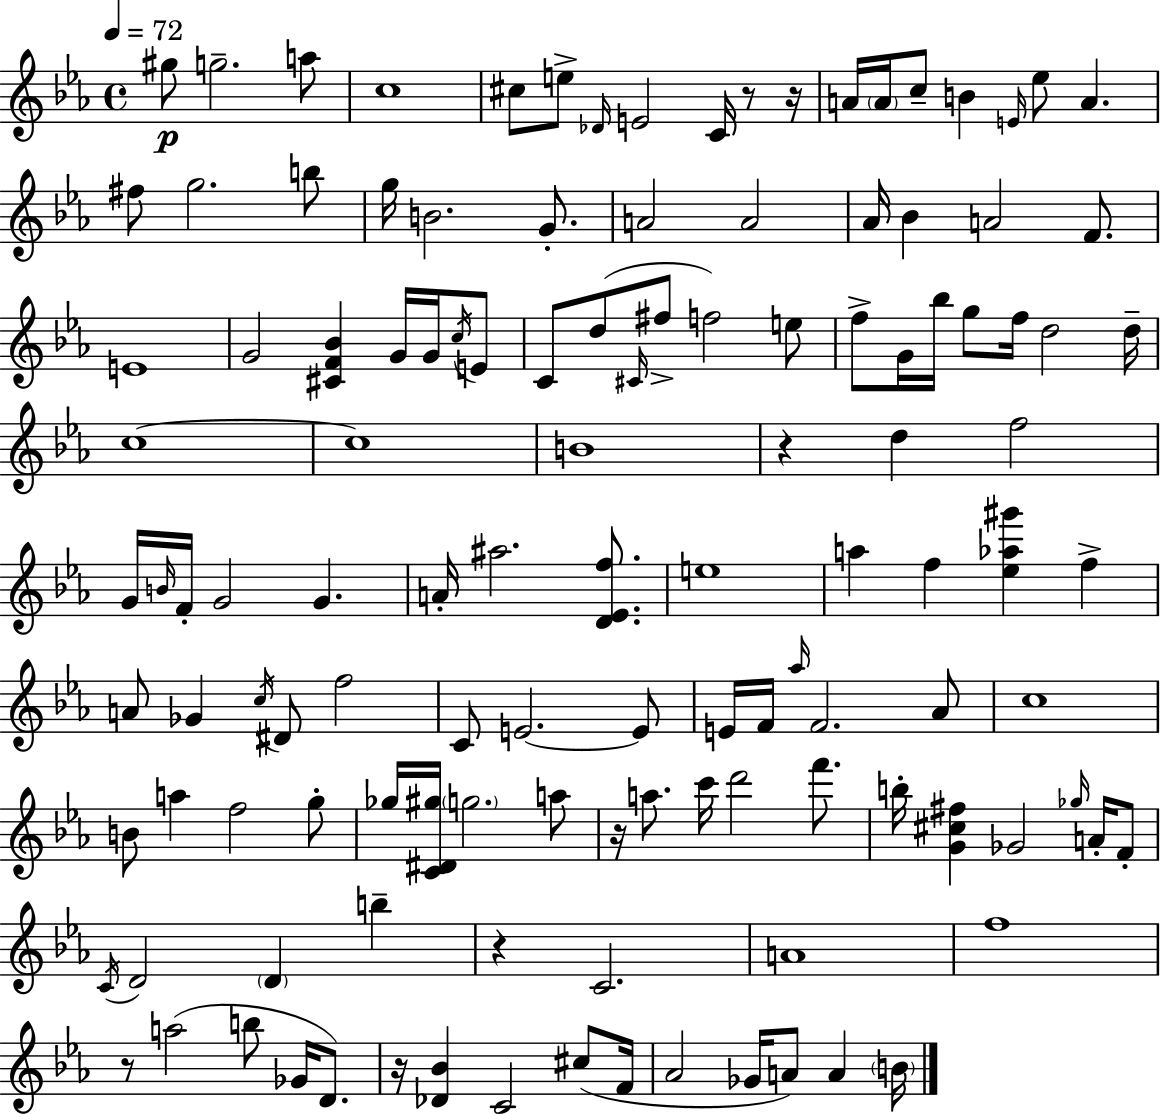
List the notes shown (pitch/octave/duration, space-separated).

G#5/e G5/h. A5/e C5/w C#5/e E5/e {Db4/s} E4/h C4/s R/e R/s A4/s A4/s C5/e B4/q {E4/s} Eb5/e A4/q. F#5/e G5/h. B5/e G5/s B4/h. G4/e. A4/h A4/h Ab4/s Bb4/q A4/h F4/e. E4/w G4/h [C#4,F4,Bb4]/q G4/s G4/s {C5/s} E4/e C4/e D5/e {C#4/s} F#5/e F5/h E5/e F5/e G4/s Bb5/s G5/e F5/s D5/h D5/s C5/w C5/w B4/w R/q D5/q F5/h G4/s {B4/s} F4/s G4/h G4/q. A4/s A#5/h. [D4,Eb4,F5]/e. E5/w A5/q F5/q [Eb5,Ab5,G#6]/q F5/q A4/e Gb4/q {C5/s} D#4/e F5/h C4/e E4/h. E4/e E4/s F4/s {Ab5/s} F4/h. Ab4/e C5/w B4/e A5/q F5/h G5/e Gb5/s [C4,D#4,G#5]/s G5/h. A5/e R/s A5/e. C6/s D6/h F6/e. B5/s [G4,C#5,F#5]/q Gb4/h {Gb5/s} A4/s F4/e {C4/s} D4/h D4/q B5/q R/q C4/h. A4/w F5/w R/e A5/h B5/e Gb4/s D4/e. R/s [Db4,Bb4]/q C4/h C#5/e F4/s Ab4/h Gb4/s A4/e A4/q B4/s